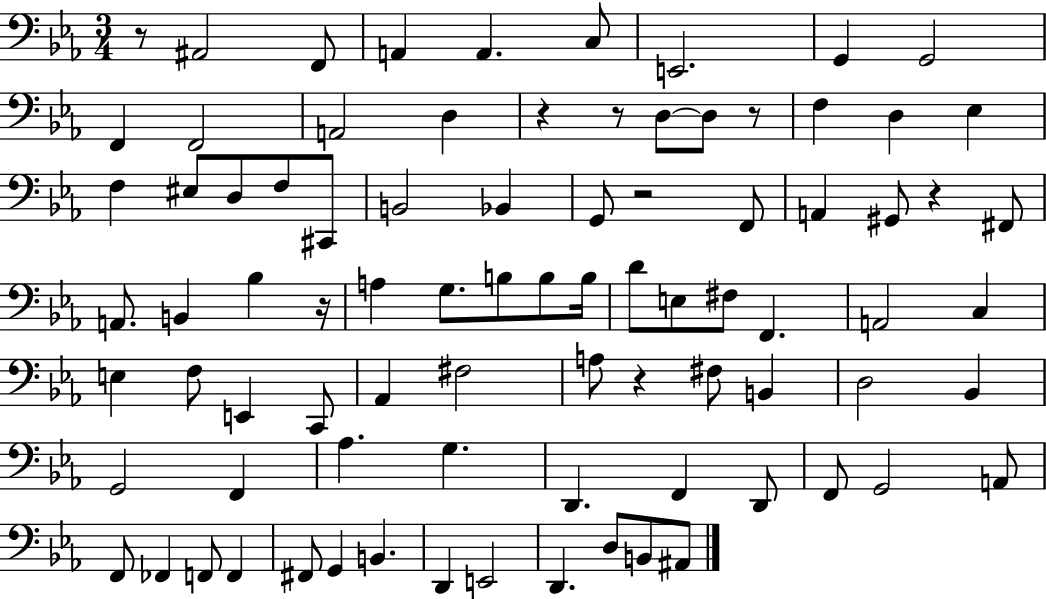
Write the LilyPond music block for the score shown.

{
  \clef bass
  \numericTimeSignature
  \time 3/4
  \key ees \major
  r8 ais,2 f,8 | a,4 a,4. c8 | e,2. | g,4 g,2 | \break f,4 f,2 | a,2 d4 | r4 r8 d8~ d8 r8 | f4 d4 ees4 | \break f4 eis8 d8 f8 cis,8 | b,2 bes,4 | g,8 r2 f,8 | a,4 gis,8 r4 fis,8 | \break a,8. b,4 bes4 r16 | a4 g8. b8 b8 b16 | d'8 e8 fis8 f,4. | a,2 c4 | \break e4 f8 e,4 c,8 | aes,4 fis2 | a8 r4 fis8 b,4 | d2 bes,4 | \break g,2 f,4 | aes4. g4. | d,4. f,4 d,8 | f,8 g,2 a,8 | \break f,8 fes,4 f,8 f,4 | fis,8 g,4 b,4. | d,4 e,2 | d,4. d8 b,8 ais,8 | \break \bar "|."
}